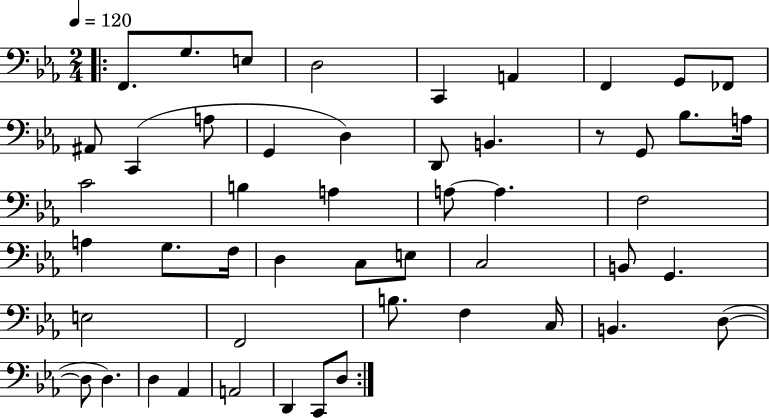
{
  \clef bass
  \numericTimeSignature
  \time 2/4
  \key ees \major
  \tempo 4 = 120
  \repeat volta 2 { \bar ".|:" f,8. g8. e8 | d2 | c,4 a,4 | f,4 g,8 fes,8 | \break ais,8 c,4( a8 | g,4 d4) | d,8 b,4. | r8 g,8 bes8. a16 | \break c'2 | b4 a4 | a8~ a4. | f2 | \break a4 g8. f16 | d4 c8 e8 | c2 | b,8 g,4. | \break e2 | f,2 | b8. f4 c16 | b,4. d8~( | \break d8 d4.) | d4 aes,4 | a,2 | d,4 c,8 d8 | \break }
}